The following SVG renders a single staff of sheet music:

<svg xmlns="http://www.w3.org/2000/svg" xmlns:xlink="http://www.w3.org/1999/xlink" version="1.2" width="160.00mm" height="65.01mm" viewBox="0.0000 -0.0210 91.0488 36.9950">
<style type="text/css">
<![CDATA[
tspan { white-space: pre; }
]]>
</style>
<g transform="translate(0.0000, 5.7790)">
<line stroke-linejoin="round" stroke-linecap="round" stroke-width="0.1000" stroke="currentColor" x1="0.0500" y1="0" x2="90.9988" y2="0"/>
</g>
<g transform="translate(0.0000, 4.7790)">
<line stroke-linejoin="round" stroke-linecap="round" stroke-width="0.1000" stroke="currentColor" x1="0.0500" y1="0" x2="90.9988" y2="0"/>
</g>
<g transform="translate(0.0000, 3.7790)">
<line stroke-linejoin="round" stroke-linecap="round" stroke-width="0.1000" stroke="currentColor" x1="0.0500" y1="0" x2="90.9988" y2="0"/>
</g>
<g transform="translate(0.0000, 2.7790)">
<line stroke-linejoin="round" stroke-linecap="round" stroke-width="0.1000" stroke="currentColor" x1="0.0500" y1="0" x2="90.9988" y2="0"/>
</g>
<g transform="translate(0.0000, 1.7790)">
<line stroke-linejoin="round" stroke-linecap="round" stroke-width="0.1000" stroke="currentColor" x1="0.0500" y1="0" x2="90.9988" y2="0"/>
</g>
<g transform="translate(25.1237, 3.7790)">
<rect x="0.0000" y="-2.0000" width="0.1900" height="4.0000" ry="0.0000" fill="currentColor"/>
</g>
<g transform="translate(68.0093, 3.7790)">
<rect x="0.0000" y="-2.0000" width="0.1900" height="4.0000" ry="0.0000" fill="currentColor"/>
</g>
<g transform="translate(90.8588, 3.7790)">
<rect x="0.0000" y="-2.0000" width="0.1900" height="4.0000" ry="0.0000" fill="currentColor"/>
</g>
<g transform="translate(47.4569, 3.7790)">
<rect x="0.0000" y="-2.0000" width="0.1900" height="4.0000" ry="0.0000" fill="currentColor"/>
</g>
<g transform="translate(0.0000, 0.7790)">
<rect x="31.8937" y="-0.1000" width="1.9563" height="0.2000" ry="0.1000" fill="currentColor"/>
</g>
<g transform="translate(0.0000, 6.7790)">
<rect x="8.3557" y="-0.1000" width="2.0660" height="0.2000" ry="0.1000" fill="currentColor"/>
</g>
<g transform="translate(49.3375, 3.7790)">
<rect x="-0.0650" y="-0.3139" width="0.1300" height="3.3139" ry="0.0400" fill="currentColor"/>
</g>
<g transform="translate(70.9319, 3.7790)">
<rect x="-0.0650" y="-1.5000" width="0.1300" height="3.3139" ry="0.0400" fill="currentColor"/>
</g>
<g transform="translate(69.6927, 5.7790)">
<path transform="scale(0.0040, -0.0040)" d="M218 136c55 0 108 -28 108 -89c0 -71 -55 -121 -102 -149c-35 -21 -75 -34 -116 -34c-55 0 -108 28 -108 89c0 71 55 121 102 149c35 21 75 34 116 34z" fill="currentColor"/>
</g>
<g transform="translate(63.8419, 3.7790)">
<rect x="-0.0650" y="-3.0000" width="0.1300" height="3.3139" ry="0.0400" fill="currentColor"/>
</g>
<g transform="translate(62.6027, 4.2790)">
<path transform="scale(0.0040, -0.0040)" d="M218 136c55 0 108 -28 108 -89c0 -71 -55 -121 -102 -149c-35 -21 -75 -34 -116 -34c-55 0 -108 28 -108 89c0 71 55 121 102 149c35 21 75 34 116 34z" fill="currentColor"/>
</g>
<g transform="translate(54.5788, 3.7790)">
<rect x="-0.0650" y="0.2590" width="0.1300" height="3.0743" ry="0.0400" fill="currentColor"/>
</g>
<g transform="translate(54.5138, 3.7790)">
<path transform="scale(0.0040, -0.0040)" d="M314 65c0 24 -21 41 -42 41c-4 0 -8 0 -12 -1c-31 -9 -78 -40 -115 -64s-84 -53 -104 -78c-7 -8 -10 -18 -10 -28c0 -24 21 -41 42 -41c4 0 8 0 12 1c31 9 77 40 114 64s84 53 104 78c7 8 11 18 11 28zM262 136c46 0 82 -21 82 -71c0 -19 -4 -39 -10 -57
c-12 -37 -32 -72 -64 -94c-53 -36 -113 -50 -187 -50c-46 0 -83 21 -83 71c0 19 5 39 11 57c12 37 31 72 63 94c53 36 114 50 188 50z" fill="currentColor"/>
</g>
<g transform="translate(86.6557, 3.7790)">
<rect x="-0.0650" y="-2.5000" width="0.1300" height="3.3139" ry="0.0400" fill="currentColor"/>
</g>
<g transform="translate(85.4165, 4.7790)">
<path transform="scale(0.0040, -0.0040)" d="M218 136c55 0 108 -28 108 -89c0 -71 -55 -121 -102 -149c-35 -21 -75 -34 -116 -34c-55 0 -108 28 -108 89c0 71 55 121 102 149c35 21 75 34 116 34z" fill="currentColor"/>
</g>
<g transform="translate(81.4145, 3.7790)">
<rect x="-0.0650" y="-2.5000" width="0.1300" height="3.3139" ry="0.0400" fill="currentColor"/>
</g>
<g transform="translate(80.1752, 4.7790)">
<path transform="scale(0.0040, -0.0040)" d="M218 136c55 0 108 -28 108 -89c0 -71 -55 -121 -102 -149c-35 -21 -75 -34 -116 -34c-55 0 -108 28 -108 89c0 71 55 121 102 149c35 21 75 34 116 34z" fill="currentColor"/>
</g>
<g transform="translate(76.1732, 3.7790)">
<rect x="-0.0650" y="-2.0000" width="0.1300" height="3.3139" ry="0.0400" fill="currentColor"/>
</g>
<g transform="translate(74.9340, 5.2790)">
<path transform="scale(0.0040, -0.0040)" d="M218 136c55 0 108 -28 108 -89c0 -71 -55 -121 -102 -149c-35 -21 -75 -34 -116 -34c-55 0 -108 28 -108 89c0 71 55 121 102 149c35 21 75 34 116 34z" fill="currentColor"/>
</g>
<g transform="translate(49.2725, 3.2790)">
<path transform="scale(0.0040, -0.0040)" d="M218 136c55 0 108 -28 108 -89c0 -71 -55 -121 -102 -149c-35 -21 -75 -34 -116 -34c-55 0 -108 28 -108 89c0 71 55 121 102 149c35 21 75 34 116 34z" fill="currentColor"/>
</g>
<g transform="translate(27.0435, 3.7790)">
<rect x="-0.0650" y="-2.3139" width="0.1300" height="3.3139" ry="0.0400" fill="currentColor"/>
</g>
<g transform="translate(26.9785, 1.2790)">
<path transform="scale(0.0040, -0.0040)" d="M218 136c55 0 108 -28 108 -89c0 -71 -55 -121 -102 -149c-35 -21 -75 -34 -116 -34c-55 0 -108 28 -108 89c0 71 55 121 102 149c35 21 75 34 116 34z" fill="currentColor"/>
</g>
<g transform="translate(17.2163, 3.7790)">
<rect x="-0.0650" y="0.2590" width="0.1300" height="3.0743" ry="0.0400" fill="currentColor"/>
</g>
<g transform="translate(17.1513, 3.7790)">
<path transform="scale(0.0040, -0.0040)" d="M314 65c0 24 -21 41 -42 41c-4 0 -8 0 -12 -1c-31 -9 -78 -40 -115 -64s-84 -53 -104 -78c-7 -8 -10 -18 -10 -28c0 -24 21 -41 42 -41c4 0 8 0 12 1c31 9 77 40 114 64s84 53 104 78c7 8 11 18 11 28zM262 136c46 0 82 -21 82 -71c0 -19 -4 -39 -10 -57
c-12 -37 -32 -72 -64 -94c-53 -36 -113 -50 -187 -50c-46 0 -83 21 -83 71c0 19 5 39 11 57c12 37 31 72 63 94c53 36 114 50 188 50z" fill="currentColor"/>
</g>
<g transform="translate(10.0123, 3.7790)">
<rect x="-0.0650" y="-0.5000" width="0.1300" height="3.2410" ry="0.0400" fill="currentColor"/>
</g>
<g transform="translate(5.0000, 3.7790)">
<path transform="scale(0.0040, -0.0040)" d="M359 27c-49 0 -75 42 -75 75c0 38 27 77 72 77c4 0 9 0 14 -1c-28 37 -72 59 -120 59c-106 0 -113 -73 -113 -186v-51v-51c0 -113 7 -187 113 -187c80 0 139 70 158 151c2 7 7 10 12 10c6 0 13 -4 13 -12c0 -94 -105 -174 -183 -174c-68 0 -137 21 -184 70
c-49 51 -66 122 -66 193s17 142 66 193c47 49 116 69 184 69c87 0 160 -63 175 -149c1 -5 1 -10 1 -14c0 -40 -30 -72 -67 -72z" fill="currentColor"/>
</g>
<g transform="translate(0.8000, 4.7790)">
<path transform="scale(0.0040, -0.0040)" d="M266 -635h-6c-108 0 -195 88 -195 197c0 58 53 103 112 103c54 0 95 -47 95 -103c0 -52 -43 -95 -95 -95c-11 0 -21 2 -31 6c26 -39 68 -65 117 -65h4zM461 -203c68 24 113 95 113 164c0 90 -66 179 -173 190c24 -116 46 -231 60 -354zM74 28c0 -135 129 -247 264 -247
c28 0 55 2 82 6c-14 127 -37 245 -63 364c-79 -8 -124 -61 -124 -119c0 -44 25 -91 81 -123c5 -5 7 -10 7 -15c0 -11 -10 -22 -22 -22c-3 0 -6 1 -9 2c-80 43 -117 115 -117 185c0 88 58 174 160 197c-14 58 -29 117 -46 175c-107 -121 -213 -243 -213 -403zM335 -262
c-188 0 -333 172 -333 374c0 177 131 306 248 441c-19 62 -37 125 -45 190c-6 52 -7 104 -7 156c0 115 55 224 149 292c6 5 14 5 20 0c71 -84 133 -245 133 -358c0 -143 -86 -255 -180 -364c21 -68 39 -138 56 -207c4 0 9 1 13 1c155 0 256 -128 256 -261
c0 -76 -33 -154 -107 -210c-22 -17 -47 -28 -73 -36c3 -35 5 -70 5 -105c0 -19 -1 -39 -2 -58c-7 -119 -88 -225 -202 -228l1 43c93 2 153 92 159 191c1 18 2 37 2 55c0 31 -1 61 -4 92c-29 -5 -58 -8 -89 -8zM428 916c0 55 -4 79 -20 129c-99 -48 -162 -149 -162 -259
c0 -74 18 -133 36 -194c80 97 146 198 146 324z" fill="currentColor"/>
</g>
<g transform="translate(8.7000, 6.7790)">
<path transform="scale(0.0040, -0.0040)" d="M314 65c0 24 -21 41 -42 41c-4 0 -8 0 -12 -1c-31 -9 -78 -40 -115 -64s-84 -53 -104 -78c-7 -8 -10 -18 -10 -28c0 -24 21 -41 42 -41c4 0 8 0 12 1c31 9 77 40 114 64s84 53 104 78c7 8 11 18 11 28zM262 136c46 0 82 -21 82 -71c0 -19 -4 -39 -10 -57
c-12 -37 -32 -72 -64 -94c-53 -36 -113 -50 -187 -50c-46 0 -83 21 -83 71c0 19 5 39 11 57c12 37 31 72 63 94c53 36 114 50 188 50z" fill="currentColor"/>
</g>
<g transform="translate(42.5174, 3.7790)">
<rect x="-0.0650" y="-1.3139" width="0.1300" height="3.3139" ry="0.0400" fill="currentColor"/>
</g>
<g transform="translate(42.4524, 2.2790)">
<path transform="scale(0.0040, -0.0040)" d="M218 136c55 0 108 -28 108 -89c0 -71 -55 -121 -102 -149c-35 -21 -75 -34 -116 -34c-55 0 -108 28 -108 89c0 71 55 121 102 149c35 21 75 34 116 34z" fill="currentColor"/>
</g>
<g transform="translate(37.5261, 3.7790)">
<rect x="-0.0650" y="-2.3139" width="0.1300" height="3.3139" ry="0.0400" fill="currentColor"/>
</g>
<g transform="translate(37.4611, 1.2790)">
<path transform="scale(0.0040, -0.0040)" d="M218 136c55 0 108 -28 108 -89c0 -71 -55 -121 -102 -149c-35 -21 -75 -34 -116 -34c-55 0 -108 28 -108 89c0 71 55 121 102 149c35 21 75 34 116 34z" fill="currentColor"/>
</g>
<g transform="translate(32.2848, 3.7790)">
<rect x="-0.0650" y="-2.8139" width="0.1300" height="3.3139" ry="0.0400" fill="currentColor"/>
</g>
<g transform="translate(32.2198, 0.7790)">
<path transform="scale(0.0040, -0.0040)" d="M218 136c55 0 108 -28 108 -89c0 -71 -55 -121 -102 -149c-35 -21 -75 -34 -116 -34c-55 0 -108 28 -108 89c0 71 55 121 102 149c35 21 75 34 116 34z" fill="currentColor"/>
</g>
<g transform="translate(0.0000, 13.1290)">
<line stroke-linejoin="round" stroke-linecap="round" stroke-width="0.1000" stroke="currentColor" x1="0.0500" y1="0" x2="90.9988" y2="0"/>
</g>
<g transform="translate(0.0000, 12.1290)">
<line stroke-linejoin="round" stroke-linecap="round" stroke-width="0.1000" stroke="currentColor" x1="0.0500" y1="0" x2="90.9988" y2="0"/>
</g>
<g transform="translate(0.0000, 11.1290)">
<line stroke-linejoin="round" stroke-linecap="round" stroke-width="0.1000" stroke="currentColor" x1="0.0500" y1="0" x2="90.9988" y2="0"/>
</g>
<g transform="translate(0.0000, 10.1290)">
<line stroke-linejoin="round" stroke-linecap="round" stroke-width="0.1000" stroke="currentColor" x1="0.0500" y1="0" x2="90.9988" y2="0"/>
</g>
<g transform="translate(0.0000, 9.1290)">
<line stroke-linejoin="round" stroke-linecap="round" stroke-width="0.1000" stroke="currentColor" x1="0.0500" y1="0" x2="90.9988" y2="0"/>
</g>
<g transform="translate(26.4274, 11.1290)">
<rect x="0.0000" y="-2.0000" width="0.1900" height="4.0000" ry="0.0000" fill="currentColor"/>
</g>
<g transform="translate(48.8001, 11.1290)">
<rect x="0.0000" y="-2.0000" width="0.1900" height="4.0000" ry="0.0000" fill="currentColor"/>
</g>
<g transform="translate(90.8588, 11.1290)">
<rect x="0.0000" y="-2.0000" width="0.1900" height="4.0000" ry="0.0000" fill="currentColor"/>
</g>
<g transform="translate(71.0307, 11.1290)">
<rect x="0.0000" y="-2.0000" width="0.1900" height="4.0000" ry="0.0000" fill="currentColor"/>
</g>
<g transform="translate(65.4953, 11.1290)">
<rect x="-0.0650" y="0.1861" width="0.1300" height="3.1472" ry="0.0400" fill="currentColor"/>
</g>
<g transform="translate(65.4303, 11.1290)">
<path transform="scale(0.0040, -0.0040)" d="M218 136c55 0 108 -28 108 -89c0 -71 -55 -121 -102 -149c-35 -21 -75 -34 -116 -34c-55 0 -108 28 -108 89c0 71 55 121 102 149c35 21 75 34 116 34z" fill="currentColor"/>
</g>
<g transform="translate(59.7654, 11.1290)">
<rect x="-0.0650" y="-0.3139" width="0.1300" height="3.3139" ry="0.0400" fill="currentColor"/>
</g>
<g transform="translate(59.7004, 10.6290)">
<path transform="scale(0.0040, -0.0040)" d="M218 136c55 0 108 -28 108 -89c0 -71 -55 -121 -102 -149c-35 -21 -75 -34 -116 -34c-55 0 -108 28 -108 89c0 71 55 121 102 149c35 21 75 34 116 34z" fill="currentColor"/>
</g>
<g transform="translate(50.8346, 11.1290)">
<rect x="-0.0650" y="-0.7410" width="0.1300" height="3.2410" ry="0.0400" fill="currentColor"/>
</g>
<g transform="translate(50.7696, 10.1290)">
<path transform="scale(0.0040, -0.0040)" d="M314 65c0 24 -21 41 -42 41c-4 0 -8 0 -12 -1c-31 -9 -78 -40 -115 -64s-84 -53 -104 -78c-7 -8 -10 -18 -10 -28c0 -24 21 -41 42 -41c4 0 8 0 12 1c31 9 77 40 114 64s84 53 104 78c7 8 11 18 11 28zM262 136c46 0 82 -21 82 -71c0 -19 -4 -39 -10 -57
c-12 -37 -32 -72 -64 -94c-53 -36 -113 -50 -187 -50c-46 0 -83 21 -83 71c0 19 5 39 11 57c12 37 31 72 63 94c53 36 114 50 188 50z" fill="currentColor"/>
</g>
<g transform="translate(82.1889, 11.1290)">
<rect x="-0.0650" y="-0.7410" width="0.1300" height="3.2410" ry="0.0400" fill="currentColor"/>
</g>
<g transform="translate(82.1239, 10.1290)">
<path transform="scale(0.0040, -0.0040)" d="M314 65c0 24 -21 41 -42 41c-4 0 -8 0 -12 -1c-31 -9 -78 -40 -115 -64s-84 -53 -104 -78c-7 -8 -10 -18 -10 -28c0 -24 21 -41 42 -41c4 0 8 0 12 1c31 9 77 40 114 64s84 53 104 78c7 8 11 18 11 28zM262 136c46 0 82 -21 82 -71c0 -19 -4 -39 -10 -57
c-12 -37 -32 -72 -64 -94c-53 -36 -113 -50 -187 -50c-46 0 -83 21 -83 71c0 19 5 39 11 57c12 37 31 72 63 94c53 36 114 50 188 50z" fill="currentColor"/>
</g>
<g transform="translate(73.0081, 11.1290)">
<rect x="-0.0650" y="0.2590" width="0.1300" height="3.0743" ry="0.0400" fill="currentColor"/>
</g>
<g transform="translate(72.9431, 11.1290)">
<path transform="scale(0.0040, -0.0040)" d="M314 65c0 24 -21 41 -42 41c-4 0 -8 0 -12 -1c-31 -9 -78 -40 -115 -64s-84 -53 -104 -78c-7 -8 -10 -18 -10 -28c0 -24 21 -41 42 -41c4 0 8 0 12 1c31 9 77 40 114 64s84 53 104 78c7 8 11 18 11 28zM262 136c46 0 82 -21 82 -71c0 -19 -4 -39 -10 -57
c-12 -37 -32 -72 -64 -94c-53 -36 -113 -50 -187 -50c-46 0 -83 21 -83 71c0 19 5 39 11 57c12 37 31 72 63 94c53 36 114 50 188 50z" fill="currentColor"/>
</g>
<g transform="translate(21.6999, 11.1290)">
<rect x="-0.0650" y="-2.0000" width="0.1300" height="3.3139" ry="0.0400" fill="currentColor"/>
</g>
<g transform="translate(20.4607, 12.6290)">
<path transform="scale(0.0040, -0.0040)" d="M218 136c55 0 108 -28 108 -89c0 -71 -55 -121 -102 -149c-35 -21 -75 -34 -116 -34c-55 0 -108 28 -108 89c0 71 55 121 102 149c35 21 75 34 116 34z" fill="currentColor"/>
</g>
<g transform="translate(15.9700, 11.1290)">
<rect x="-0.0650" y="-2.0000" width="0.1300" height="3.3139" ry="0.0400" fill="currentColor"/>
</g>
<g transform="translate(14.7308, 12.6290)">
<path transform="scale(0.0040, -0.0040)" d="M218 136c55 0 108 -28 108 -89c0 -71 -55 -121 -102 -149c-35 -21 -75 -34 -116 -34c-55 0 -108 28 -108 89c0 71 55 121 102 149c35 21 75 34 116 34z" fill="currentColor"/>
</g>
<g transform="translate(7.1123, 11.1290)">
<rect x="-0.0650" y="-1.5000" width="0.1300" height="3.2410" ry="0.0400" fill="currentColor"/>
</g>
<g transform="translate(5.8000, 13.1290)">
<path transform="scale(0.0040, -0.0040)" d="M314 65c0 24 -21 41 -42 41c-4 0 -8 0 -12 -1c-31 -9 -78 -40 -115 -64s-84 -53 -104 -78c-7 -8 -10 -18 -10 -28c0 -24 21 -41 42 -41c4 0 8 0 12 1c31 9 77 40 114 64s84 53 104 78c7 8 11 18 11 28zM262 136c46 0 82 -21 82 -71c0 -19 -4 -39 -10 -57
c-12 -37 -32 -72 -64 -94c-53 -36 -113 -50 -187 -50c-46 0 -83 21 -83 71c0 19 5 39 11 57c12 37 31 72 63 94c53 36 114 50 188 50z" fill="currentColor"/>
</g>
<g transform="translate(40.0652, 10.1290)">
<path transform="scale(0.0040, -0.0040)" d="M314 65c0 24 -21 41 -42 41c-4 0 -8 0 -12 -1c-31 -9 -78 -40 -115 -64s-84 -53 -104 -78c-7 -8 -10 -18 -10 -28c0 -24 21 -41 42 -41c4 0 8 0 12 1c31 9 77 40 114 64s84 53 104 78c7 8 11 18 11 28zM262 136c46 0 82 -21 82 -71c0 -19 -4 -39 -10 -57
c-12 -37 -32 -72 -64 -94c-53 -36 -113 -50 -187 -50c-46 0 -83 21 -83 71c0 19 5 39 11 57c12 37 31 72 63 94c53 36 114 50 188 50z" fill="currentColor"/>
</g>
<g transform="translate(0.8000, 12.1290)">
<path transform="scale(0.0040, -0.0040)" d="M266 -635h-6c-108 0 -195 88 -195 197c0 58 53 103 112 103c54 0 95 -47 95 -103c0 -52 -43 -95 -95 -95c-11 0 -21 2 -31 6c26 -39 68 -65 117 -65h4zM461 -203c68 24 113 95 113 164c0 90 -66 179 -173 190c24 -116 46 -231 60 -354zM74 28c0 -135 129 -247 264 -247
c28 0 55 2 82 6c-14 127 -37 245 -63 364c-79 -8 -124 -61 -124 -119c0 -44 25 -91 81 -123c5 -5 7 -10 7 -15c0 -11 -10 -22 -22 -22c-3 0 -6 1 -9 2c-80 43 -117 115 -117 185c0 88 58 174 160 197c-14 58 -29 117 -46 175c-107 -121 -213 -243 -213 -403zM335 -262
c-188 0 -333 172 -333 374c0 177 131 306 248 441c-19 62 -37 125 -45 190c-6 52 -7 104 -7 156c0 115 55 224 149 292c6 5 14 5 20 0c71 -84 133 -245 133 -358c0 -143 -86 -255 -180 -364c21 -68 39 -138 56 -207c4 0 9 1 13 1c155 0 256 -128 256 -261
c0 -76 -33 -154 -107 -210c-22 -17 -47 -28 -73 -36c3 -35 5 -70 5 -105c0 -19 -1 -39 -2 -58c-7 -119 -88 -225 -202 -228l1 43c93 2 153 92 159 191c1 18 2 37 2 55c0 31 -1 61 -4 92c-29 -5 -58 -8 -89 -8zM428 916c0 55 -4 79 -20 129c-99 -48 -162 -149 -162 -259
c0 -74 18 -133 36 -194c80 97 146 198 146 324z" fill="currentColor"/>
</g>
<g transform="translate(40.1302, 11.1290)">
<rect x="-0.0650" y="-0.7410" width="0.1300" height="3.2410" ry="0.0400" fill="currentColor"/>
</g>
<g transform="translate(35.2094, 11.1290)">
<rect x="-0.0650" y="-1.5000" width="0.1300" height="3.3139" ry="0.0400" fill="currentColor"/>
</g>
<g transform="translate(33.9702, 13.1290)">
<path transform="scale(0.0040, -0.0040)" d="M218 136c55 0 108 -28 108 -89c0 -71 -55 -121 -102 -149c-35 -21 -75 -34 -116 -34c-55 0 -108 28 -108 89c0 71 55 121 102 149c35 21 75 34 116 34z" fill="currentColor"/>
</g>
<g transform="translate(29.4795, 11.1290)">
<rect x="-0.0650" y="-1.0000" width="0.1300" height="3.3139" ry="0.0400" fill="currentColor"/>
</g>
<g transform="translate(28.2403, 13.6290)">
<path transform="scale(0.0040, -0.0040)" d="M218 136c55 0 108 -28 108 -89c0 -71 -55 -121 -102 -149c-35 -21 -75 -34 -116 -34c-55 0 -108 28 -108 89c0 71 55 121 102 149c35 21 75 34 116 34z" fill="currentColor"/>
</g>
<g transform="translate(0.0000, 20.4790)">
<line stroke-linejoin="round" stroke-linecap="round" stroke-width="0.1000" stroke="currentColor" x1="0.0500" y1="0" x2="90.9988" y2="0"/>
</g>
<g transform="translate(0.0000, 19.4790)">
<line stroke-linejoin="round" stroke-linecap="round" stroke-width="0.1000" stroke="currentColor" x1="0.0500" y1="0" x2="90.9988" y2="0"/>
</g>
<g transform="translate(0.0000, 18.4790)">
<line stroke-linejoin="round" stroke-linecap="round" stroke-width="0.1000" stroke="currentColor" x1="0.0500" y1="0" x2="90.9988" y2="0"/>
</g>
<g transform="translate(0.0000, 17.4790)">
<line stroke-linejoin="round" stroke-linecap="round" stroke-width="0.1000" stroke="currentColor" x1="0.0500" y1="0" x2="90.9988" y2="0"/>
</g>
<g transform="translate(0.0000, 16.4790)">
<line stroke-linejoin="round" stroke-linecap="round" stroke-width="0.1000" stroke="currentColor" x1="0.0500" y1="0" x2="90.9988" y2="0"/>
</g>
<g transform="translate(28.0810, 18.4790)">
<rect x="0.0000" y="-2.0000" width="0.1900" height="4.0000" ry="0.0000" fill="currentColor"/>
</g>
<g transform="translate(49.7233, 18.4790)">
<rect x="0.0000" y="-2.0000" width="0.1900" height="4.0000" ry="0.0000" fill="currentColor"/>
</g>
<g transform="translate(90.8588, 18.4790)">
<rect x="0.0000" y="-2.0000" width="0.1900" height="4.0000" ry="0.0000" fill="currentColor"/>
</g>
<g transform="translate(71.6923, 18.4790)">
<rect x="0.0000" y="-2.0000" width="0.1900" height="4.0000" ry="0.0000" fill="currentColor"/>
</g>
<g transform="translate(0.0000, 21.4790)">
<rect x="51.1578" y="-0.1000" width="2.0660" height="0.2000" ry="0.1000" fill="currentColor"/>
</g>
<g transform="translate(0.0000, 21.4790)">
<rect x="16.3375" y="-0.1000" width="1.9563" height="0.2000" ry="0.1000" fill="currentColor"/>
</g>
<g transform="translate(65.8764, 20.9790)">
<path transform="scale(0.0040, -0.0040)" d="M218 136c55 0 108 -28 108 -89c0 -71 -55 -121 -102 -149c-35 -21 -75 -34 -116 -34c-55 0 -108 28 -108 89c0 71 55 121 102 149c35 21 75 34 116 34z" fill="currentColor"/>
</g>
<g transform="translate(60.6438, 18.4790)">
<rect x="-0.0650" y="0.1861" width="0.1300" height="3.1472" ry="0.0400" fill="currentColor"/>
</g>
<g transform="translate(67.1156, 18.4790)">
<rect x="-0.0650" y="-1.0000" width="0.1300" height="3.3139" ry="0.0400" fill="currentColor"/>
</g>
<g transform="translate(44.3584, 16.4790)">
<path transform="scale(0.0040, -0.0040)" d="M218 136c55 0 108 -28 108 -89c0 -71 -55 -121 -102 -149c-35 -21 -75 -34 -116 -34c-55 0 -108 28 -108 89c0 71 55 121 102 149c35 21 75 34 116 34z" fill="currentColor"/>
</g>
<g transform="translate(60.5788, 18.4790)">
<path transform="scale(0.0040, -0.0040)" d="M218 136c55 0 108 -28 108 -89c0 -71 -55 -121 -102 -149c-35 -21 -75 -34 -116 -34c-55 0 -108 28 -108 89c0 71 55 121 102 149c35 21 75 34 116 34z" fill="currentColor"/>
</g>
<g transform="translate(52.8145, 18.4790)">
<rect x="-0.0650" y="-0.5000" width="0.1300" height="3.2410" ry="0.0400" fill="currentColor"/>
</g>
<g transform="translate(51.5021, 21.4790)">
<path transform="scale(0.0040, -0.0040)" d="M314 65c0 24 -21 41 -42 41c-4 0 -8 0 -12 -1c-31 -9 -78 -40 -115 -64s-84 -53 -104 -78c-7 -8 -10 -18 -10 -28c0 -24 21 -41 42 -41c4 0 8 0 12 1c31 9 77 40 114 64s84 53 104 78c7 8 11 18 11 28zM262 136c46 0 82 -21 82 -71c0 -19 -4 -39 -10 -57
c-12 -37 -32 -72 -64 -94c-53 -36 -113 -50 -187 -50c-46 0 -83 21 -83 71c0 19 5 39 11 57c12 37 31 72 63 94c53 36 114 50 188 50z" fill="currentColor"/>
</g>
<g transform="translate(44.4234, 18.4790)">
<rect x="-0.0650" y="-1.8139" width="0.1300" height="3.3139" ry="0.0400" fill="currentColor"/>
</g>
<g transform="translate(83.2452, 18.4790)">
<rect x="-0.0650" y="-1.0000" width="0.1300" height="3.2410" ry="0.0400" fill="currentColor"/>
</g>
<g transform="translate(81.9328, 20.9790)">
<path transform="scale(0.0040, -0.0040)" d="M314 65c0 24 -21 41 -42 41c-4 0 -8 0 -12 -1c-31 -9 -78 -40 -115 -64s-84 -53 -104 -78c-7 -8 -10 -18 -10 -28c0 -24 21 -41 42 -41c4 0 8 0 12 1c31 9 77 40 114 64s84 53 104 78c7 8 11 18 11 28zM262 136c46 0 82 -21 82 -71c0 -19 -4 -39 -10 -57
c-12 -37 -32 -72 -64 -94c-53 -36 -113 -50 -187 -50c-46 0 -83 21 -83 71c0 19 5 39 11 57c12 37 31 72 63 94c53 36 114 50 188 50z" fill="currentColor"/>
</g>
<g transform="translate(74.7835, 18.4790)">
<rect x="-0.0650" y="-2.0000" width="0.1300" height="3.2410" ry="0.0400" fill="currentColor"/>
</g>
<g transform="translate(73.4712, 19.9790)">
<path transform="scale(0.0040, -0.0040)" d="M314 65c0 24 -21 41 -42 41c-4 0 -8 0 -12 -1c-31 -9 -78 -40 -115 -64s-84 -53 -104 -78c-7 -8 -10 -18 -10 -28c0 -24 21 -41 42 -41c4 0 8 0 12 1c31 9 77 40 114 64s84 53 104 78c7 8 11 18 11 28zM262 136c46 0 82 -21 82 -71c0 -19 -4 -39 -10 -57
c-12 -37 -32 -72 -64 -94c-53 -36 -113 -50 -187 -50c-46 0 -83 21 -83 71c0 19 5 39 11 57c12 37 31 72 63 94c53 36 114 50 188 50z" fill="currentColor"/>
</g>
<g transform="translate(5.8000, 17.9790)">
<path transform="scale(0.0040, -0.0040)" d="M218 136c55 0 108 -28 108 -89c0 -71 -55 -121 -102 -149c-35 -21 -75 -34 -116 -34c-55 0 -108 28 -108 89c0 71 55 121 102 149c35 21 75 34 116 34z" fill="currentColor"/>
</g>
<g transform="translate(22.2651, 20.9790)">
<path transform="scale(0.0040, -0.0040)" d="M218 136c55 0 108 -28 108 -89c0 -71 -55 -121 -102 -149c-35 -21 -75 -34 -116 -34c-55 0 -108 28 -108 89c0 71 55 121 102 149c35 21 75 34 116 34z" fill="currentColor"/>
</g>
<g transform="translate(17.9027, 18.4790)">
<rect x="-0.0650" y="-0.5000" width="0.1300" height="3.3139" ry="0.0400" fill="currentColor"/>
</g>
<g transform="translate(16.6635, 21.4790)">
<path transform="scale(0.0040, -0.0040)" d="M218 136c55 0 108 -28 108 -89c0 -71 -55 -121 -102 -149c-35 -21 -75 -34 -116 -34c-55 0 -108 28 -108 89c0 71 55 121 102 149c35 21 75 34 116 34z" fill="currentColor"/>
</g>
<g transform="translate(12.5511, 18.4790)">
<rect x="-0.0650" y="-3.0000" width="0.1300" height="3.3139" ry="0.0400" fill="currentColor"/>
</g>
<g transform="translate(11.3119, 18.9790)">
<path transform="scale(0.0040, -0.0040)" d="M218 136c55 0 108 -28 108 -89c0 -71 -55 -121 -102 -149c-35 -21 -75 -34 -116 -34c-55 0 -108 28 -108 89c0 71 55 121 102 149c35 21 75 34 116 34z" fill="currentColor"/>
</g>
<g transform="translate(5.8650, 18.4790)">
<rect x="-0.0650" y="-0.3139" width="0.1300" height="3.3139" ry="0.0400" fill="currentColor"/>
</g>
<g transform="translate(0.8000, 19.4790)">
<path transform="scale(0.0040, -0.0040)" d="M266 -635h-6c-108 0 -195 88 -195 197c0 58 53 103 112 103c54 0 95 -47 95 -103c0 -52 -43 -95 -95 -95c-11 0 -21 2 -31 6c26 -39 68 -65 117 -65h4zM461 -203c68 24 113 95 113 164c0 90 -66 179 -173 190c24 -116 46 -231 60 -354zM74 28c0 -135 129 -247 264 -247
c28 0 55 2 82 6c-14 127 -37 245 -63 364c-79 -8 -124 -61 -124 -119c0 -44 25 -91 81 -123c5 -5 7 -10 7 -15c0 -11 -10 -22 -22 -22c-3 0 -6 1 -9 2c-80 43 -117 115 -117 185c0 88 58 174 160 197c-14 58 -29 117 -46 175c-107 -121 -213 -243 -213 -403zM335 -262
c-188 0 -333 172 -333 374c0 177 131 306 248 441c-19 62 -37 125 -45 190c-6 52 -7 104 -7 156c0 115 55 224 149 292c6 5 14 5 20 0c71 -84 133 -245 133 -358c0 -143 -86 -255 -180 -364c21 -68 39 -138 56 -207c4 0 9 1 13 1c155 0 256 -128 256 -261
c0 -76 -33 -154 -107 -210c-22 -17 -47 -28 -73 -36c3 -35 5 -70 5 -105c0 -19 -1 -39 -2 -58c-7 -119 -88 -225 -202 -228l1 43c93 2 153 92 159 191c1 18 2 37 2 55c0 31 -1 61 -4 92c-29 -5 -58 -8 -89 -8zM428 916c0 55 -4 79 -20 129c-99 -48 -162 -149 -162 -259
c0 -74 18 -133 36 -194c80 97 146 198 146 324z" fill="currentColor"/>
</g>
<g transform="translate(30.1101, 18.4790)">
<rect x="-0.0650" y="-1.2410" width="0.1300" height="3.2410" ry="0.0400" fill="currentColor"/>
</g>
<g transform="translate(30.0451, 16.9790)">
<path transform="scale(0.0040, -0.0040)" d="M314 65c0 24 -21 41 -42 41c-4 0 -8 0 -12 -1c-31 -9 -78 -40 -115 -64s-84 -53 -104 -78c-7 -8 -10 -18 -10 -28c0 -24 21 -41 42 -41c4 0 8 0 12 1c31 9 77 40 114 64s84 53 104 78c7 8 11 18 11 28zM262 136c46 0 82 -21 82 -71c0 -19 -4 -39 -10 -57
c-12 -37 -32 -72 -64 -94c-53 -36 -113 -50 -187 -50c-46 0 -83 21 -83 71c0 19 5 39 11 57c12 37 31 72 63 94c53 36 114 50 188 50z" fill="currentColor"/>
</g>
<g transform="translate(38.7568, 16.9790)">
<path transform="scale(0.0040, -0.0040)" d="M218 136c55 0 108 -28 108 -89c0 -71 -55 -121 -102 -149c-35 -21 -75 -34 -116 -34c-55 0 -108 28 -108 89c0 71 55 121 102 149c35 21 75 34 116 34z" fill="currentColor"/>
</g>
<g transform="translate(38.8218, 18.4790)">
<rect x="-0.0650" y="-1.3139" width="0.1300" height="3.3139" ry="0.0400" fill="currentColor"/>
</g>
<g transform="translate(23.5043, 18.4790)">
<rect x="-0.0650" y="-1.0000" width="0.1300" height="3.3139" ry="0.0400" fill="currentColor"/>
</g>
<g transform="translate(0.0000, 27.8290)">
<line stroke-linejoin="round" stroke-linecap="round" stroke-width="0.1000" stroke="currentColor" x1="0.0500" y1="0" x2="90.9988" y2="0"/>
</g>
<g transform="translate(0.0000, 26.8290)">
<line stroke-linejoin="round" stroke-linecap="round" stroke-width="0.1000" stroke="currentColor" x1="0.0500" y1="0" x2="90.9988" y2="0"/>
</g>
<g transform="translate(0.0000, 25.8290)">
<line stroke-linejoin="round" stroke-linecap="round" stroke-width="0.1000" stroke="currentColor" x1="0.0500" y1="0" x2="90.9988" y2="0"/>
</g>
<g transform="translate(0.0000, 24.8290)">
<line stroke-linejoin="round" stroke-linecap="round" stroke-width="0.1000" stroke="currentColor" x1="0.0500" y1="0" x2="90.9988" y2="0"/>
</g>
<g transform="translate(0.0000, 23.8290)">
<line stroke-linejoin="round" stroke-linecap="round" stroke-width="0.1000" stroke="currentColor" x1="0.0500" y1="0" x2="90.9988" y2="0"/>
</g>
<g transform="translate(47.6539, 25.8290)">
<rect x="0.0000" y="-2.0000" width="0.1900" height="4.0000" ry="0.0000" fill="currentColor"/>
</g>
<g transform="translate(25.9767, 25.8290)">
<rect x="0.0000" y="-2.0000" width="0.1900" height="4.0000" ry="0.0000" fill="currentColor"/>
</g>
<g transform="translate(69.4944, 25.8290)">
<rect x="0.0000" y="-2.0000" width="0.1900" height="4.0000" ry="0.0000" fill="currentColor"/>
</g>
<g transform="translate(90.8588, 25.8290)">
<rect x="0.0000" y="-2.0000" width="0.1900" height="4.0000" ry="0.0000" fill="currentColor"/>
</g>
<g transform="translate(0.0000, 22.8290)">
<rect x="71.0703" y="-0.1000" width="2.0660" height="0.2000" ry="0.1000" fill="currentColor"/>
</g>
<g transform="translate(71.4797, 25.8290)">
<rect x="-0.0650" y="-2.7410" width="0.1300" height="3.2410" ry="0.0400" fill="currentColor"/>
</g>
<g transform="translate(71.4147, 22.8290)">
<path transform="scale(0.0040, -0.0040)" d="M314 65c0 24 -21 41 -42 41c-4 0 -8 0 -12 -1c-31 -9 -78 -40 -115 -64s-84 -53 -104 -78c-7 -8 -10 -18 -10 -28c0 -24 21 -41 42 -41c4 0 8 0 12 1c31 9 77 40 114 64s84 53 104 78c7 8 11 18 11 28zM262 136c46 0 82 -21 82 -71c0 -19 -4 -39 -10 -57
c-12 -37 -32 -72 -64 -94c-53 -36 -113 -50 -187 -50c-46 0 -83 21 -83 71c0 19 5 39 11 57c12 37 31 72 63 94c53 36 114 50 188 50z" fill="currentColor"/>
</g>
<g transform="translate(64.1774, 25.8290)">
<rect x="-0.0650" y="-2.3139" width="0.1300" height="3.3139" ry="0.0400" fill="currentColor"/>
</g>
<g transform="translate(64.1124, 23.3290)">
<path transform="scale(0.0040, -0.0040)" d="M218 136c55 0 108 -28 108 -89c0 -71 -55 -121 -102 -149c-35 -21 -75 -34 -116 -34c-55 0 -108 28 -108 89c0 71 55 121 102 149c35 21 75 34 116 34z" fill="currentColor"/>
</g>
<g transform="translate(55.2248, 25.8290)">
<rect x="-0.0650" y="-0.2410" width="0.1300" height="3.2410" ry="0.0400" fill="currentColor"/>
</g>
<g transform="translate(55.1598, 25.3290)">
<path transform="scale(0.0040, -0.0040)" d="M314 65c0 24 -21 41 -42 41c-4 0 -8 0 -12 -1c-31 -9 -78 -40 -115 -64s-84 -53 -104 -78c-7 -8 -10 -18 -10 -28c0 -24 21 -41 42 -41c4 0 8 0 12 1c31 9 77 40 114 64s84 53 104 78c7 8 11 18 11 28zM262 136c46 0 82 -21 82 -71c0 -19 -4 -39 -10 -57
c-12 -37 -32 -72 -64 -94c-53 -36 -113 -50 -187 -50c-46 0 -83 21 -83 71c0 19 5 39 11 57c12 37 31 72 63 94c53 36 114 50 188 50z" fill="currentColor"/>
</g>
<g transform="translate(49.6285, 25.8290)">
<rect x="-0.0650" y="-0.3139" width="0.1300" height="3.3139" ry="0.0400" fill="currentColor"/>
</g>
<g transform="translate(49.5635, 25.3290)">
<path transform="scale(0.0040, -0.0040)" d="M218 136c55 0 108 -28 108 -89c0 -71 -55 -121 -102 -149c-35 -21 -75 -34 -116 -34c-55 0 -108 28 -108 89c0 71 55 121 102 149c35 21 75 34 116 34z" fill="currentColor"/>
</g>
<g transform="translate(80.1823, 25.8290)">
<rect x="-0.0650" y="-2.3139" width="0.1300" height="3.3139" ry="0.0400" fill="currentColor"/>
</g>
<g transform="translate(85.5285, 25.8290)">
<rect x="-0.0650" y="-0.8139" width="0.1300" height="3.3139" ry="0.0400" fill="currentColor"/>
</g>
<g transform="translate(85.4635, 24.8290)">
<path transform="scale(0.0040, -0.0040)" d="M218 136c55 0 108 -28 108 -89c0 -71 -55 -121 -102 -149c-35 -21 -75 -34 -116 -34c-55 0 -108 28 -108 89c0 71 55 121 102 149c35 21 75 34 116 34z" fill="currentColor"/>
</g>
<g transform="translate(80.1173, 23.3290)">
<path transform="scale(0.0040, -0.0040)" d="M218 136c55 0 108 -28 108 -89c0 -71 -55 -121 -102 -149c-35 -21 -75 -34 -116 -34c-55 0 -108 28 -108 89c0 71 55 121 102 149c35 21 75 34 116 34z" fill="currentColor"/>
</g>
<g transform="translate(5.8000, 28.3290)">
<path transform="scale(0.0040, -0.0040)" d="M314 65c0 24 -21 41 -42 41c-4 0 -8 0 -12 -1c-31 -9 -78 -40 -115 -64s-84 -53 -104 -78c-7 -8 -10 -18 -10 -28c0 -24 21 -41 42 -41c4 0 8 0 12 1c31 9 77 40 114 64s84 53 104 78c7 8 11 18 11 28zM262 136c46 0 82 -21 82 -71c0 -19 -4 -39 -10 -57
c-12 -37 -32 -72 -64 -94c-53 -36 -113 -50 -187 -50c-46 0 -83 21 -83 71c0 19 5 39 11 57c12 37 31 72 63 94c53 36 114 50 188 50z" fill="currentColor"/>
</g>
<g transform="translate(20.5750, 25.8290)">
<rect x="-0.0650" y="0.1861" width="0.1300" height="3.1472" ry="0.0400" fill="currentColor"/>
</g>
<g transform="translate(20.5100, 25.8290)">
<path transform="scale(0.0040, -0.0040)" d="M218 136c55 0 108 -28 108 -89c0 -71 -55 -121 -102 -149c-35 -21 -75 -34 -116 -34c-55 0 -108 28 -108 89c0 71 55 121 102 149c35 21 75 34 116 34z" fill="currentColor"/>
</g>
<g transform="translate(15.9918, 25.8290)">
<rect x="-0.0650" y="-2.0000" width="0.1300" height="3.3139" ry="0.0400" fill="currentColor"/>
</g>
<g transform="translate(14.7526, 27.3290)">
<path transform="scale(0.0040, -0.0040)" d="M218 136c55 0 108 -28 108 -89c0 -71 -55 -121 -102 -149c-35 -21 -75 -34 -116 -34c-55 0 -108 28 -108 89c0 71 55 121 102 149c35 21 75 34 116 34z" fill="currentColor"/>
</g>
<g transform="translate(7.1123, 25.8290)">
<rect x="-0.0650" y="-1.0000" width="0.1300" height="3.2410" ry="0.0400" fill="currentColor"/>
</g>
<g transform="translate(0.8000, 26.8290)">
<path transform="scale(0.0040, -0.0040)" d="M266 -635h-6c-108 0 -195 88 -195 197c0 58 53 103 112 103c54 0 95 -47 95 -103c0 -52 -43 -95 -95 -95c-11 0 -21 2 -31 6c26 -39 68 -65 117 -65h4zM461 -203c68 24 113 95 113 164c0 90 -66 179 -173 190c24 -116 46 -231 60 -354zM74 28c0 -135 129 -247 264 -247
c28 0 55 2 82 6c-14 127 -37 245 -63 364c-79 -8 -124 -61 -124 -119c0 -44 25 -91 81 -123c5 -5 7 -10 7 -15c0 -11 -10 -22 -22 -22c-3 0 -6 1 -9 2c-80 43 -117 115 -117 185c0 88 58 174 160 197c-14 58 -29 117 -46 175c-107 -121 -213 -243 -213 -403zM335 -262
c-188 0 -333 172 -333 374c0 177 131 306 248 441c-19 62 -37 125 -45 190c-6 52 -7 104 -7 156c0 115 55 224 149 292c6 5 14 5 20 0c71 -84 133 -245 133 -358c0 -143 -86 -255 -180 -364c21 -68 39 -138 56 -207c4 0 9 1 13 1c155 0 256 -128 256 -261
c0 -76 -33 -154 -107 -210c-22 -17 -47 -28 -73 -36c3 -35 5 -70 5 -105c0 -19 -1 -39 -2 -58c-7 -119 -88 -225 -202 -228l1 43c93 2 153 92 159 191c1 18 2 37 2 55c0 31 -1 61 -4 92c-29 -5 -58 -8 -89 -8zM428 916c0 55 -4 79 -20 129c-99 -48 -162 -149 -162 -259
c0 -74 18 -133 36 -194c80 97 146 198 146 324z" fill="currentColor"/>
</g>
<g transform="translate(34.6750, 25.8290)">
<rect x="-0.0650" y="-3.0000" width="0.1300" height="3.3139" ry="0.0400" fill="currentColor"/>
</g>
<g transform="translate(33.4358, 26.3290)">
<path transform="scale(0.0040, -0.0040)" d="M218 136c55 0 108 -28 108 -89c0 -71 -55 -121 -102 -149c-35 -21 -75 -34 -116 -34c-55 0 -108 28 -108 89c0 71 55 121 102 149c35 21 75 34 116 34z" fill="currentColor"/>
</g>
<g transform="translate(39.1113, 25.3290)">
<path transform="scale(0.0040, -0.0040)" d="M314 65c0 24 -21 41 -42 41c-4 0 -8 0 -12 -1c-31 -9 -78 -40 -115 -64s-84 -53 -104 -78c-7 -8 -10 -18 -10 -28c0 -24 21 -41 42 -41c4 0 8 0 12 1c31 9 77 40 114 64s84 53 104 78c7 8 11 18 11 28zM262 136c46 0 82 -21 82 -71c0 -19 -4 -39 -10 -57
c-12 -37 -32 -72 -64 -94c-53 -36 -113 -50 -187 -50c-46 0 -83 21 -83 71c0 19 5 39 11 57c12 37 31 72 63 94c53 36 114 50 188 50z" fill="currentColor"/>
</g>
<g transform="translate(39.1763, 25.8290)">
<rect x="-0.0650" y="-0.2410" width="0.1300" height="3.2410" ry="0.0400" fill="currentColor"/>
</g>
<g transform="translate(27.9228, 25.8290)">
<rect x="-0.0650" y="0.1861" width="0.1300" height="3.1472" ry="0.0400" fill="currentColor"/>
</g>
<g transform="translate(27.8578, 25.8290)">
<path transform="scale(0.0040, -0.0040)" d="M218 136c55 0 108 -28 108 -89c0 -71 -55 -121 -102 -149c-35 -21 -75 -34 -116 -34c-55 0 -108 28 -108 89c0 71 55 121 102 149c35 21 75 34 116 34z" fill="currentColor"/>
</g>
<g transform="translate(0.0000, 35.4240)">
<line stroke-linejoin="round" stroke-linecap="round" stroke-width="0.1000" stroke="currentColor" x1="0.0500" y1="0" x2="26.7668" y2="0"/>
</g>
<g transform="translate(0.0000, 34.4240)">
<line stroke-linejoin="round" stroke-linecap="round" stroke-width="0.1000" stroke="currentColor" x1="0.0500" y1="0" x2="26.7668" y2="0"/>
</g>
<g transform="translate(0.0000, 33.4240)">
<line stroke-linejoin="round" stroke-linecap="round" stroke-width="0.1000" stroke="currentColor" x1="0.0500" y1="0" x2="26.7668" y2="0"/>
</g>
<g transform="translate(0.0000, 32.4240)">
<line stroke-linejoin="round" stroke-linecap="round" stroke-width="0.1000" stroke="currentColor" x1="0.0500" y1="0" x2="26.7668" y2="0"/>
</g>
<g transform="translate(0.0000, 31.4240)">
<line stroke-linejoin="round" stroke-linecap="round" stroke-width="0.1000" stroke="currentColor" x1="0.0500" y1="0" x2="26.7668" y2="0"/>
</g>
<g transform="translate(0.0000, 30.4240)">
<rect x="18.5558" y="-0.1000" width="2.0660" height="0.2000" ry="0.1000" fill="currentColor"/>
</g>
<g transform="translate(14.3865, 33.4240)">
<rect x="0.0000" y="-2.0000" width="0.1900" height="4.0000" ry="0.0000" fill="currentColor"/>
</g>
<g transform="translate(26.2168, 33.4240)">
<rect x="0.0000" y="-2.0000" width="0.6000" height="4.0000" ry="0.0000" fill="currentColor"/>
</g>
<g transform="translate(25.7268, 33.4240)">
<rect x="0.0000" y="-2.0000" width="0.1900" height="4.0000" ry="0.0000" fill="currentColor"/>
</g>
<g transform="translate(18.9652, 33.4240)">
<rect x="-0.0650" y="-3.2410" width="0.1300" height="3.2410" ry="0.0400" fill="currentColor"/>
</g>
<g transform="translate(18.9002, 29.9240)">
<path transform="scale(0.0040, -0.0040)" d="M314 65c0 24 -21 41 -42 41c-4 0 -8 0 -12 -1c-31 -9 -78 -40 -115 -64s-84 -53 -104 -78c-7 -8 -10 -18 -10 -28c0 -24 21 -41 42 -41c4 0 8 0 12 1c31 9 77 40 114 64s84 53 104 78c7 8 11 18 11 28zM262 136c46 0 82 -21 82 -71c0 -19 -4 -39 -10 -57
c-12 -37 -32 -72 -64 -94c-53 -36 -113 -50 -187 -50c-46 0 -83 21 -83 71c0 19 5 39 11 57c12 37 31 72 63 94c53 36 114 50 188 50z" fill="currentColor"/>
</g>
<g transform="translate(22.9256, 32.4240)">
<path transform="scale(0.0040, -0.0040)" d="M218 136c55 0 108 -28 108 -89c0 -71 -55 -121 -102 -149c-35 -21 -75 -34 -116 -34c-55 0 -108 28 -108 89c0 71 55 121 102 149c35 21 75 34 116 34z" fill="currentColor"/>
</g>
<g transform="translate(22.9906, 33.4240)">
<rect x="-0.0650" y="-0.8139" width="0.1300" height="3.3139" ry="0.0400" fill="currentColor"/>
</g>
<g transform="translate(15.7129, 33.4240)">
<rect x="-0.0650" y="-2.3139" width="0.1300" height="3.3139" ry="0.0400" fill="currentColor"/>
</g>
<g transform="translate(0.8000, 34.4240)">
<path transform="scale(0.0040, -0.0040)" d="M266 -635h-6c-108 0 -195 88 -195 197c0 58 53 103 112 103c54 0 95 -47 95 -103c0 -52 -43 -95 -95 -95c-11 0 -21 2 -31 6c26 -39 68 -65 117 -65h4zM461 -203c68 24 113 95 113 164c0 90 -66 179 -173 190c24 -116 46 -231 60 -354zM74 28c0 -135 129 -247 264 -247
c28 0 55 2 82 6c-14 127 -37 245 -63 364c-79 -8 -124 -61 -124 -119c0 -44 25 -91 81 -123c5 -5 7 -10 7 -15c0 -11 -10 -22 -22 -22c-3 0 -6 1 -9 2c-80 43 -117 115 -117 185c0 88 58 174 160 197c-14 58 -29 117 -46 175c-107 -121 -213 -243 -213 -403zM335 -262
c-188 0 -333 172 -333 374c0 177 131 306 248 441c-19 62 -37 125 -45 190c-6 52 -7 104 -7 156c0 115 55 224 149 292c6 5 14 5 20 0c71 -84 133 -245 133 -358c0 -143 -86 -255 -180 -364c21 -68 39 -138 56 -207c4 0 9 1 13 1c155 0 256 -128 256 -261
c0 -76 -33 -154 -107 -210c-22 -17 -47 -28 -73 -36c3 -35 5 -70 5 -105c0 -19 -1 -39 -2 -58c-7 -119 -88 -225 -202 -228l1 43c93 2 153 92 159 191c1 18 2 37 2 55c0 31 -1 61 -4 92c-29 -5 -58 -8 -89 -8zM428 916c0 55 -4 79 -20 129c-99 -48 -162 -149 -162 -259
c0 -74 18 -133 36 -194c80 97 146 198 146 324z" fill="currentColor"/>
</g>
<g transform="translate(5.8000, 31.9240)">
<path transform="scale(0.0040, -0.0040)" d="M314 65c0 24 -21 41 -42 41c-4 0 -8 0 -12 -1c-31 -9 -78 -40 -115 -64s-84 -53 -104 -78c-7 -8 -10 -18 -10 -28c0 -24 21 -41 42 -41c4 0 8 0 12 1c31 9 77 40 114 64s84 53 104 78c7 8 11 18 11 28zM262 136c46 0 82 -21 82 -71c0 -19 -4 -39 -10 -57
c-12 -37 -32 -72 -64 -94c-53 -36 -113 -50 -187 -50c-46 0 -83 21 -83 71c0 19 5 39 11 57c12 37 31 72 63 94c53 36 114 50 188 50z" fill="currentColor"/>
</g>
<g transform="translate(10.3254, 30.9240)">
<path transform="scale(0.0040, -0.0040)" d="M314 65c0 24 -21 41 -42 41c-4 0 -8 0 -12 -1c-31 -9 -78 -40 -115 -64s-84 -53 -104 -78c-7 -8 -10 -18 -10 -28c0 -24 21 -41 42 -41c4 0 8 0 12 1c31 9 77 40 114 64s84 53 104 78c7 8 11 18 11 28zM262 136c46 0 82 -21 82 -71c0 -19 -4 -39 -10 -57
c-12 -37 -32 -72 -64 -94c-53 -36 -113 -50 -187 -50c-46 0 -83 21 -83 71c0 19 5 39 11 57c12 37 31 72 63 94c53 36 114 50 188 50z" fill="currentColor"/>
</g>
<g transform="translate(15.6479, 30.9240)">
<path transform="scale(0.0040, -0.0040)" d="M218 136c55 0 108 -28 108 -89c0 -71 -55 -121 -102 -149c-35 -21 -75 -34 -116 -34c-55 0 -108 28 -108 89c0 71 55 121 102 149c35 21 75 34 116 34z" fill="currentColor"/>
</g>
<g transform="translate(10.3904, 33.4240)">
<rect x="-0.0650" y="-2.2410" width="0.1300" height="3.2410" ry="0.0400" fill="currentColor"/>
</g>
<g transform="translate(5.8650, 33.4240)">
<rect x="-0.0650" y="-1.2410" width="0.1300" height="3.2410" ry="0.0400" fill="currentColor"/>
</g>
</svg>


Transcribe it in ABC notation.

X:1
T:
M:C
L:1/8
K:C
C4 B4 | g2 a2 g2 e2 | c2 B4 A2 | E2 F2 G2 G2 |
E4 F2 F2 | D2 E2 d4 | d4 c2 B2 | B4 d4 |
c2 A2 C2 D2 | e4 e2 f2 | C4 B2 D2 | F4 D4 |
D4 F2 B2 | B2 A2 c4 | c2 c4 g2 | a4 g2 d2 |
e4 g4 | g2 b4 d2 |]